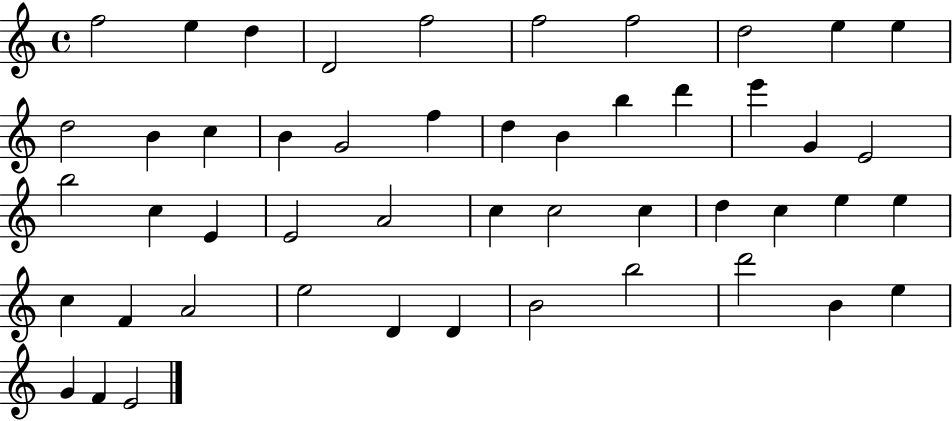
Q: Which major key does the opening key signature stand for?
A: C major